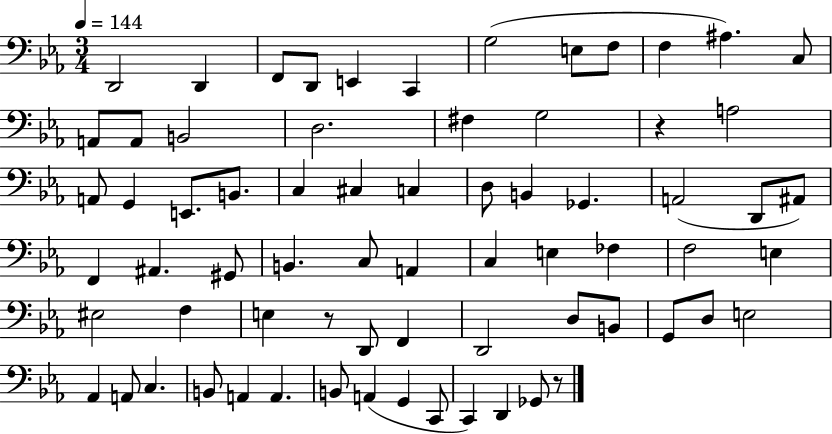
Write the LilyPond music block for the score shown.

{
  \clef bass
  \numericTimeSignature
  \time 3/4
  \key ees \major
  \tempo 4 = 144
  d,2 d,4 | f,8 d,8 e,4 c,4 | g2( e8 f8 | f4 ais4.) c8 | \break a,8 a,8 b,2 | d2. | fis4 g2 | r4 a2 | \break a,8 g,4 e,8. b,8. | c4 cis4 c4 | d8 b,4 ges,4. | a,2( d,8 ais,8) | \break f,4 ais,4. gis,8 | b,4. c8 a,4 | c4 e4 fes4 | f2 e4 | \break eis2 f4 | e4 r8 d,8 f,4 | d,2 d8 b,8 | g,8 d8 e2 | \break aes,4 a,8 c4. | b,8 a,4 a,4. | b,8 a,4( g,4 c,8 | c,4) d,4 ges,8 r8 | \break \bar "|."
}